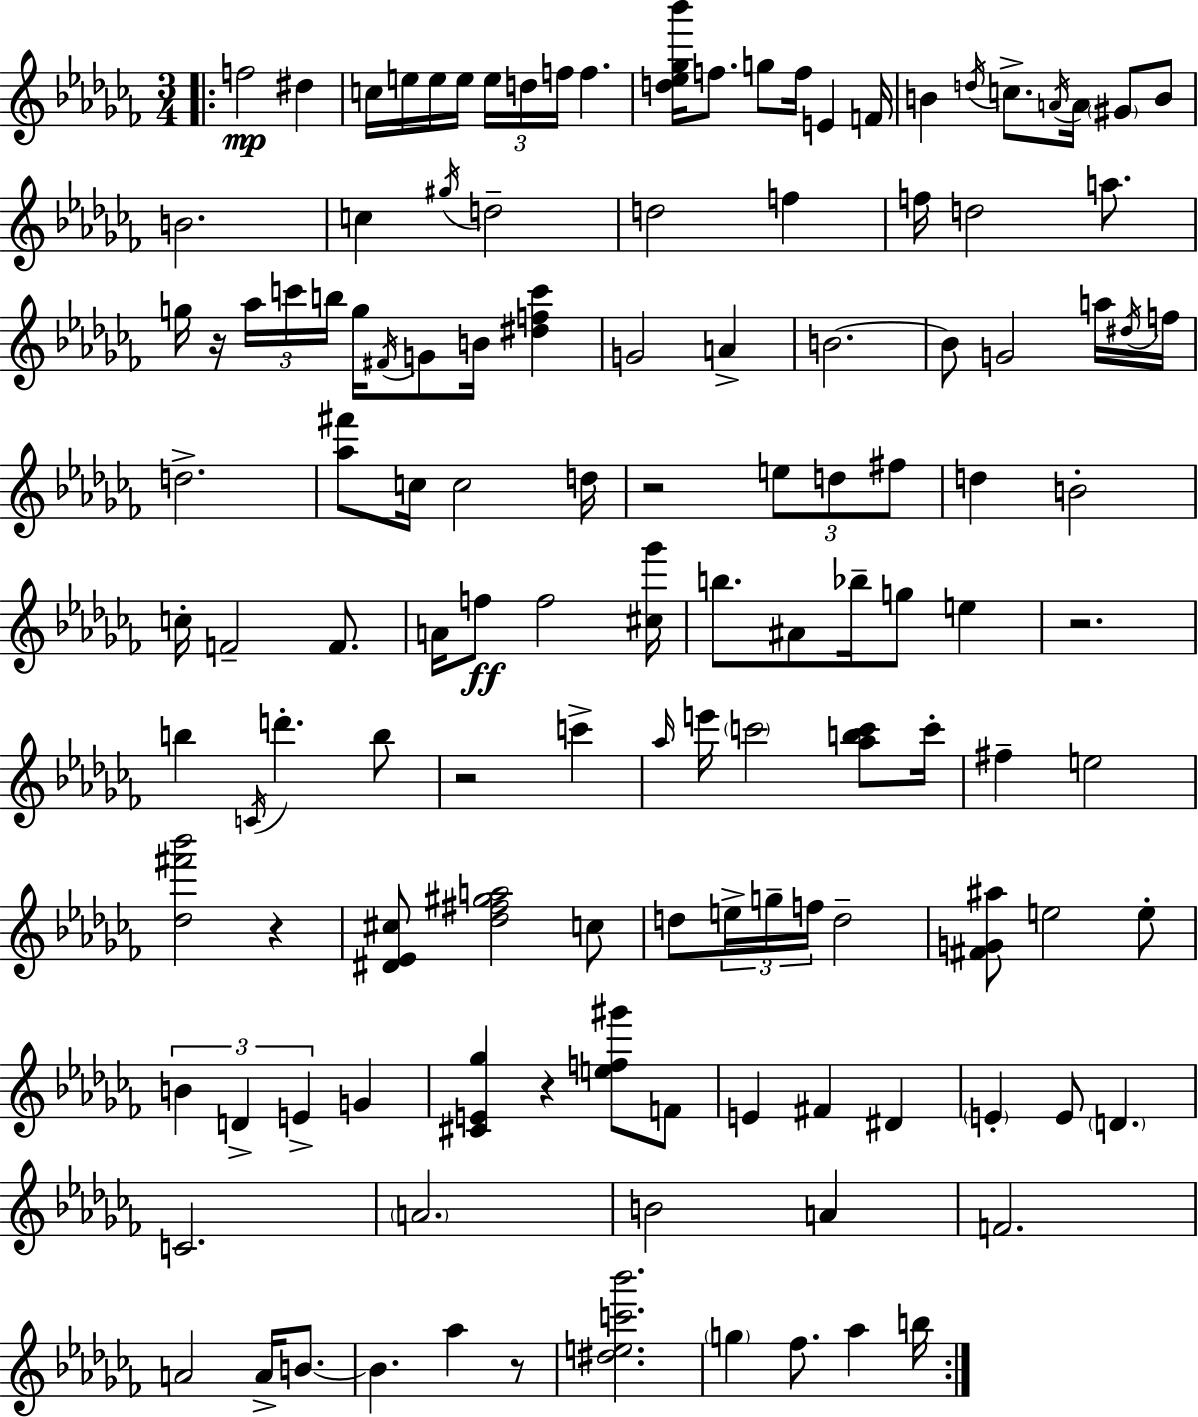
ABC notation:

X:1
T:
M:3/4
L:1/8
K:Abm
|: !mp!=f4 ^d2 | =c/2 =e/2 =e/2 =e/2 (3=e/2 =d/2 =f/2 =f3 | [=degb']/2 =f3/2 =g =f/2 =E2 =F/2 | =B2 {/=d/2} !accent!=c3/2 {/=A/2} =A/2 ^G =B |
=B6 | =c2 {/^g/2} !tenuto!=d4 | =d4 =f2 | =f/2 =d4 =a3/2 |
=g/2 z/2 (3a/2 =c'/2 =b/2 =g/2 {/^F/2} =G =B/2 [^d=f=c']2 | =G4 !accent!=A2 | =B6- | =B =G4 =a/2 {/^d/2} =f/2 |
!accent!=d6 | [a^f'] =c/2 =c4 =d/2 | z4 (3=e =d ^f | =d2 .=B4 |
.=c/2 !tenuto!=F4 =F3/2 | =A/2 !ff!=f =f4 [^cg']/2 | =b3/2 ^A !tenuto!_b/2 =g =e2 | z6 |
=b2 {/=C/2} .=d'3 =b | z4 !accent!=c'2 | {a/2} =e'/2 =c'4 [a=b=c'] .=c'/2 | !tenuto!^f2 =e4 |
[d^f'b']4 z2 | [^DE^c] [_d^f^g=a]4 =c | =d (3!accent!=e/2 !tenuto!=g/2 =f/2 !tenuto!=d4 | [^F=G^a] =e4 .=e |
(3=B2 !accent!=D2 !accent!=E2 =G2 | [^C=Eg]2 z2 [=e=f^g'] =F | =E2 ^F2 ^D2 | .=E2 =E =D3 |
=C6 | =A6 | =B4 =A2 | =F6 |
=A4 !accent!=A/2 =B3/2- | =B3 a2 z | [^d=e=c'b']6 | =g2 f3/2 a2 =b/2 :|